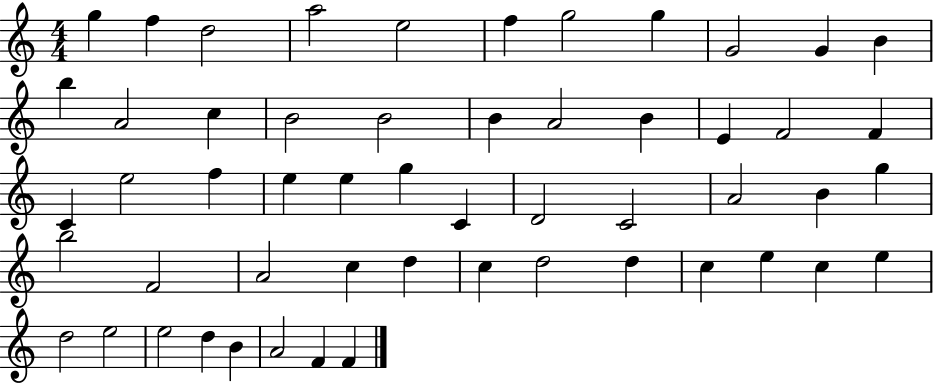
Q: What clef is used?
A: treble